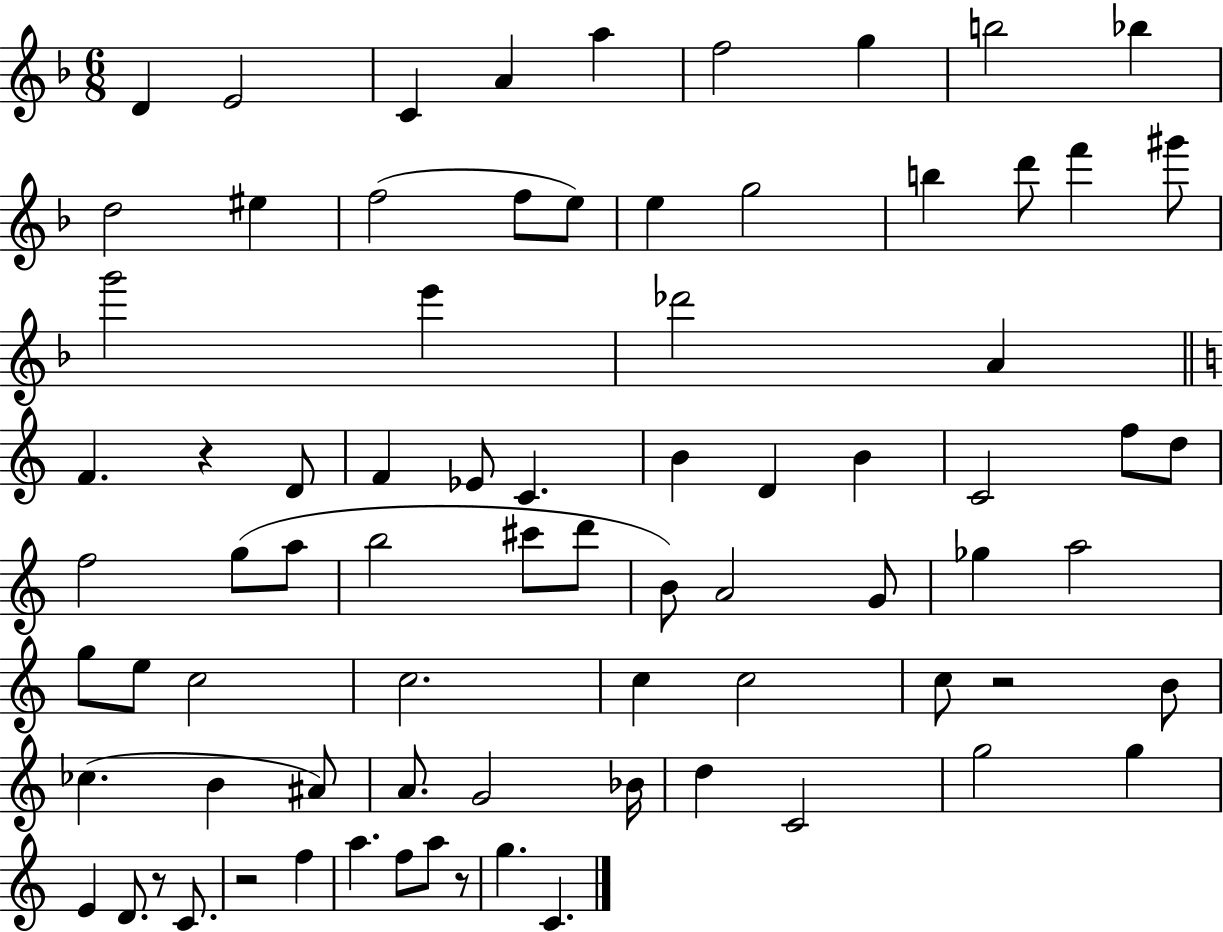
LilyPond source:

{
  \clef treble
  \numericTimeSignature
  \time 6/8
  \key f \major
  d'4 e'2 | c'4 a'4 a''4 | f''2 g''4 | b''2 bes''4 | \break d''2 eis''4 | f''2( f''8 e''8) | e''4 g''2 | b''4 d'''8 f'''4 gis'''8 | \break g'''2 e'''4 | des'''2 a'4 | \bar "||" \break \key c \major f'4. r4 d'8 | f'4 ees'8 c'4. | b'4 d'4 b'4 | c'2 f''8 d''8 | \break f''2 g''8( a''8 | b''2 cis'''8 d'''8 | b'8) a'2 g'8 | ges''4 a''2 | \break g''8 e''8 c''2 | c''2. | c''4 c''2 | c''8 r2 b'8 | \break ces''4.( b'4 ais'8) | a'8. g'2 bes'16 | d''4 c'2 | g''2 g''4 | \break e'4 d'8. r8 c'8. | r2 f''4 | a''4. f''8 a''8 r8 | g''4. c'4. | \break \bar "|."
}